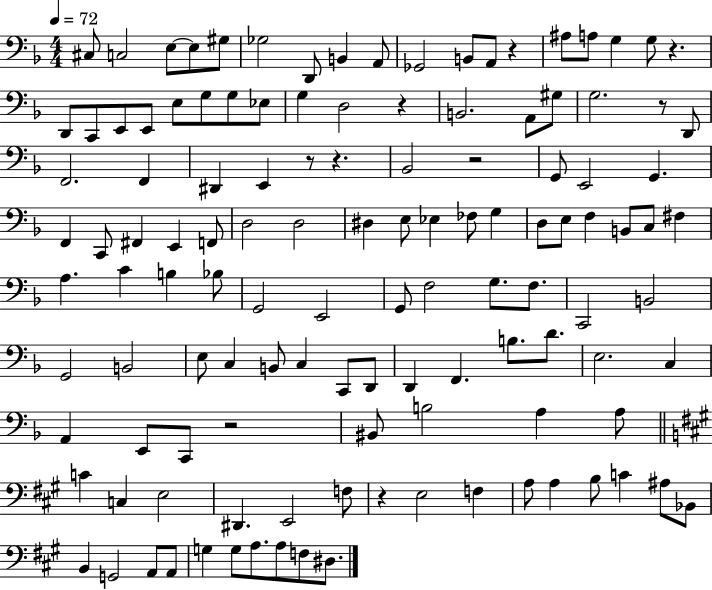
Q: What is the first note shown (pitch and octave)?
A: C#3